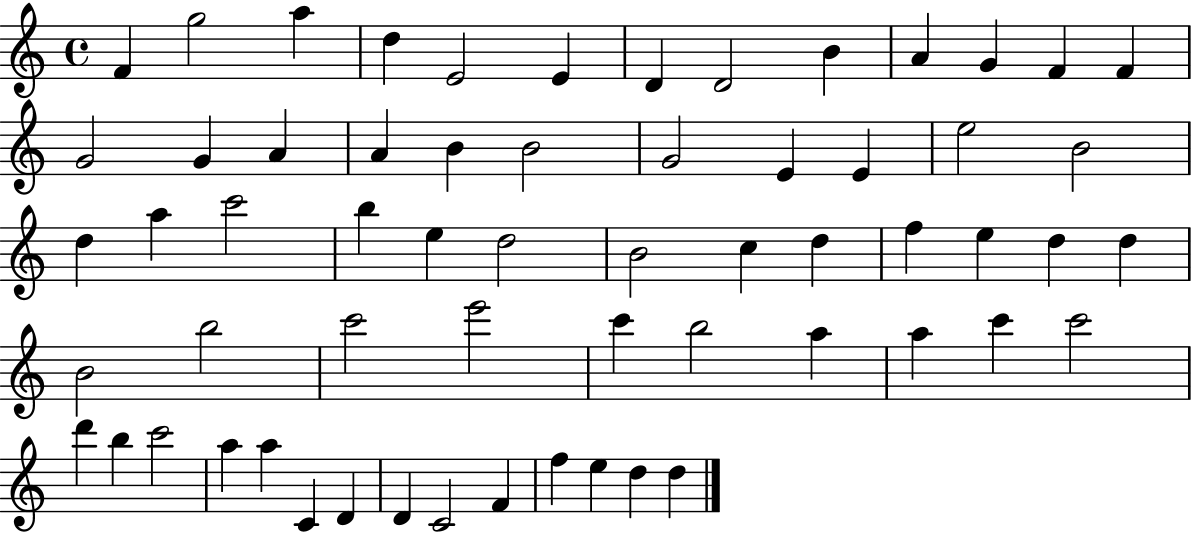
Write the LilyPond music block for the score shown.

{
  \clef treble
  \time 4/4
  \defaultTimeSignature
  \key c \major
  f'4 g''2 a''4 | d''4 e'2 e'4 | d'4 d'2 b'4 | a'4 g'4 f'4 f'4 | \break g'2 g'4 a'4 | a'4 b'4 b'2 | g'2 e'4 e'4 | e''2 b'2 | \break d''4 a''4 c'''2 | b''4 e''4 d''2 | b'2 c''4 d''4 | f''4 e''4 d''4 d''4 | \break b'2 b''2 | c'''2 e'''2 | c'''4 b''2 a''4 | a''4 c'''4 c'''2 | \break d'''4 b''4 c'''2 | a''4 a''4 c'4 d'4 | d'4 c'2 f'4 | f''4 e''4 d''4 d''4 | \break \bar "|."
}